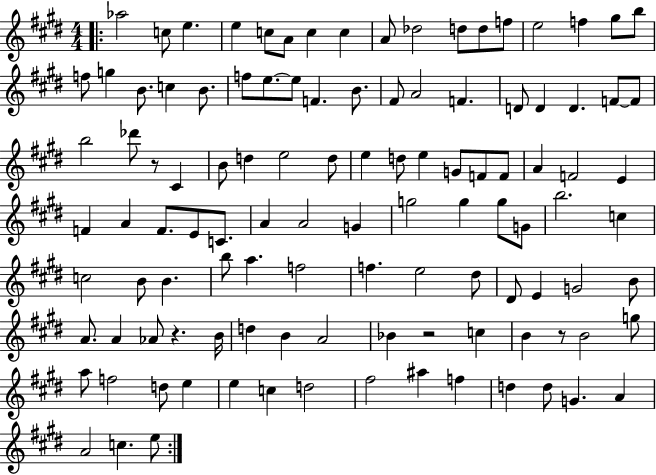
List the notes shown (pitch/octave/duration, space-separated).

Ab5/h C5/e E5/q. E5/q C5/e A4/e C5/q C5/q A4/e Db5/h D5/e D5/e F5/e E5/h F5/q G#5/e B5/e F5/e G5/q B4/e. C5/q B4/e. F5/e E5/e. E5/e F4/q. B4/e. F#4/e A4/h F4/q. D4/e D4/q D4/q. F4/e F4/e B5/h Db6/e R/e C#4/q B4/e D5/q E5/h D5/e E5/q D5/e E5/q G4/e F4/e F4/e A4/q F4/h E4/q F4/q A4/q F4/e. E4/e C4/e. A4/q A4/h G4/q G5/h G5/q G5/e G4/e B5/h. C5/q C5/h B4/e B4/q. B5/e A5/q. F5/h F5/q. E5/h D#5/e D#4/e E4/q G4/h B4/e A4/e. A4/q Ab4/e R/q. B4/s D5/q B4/q A4/h Bb4/q R/h C5/q B4/q R/e B4/h G5/e A5/e F5/h D5/e E5/q E5/q C5/q D5/h F#5/h A#5/q F5/q D5/q D5/e G4/q. A4/q A4/h C5/q. E5/e